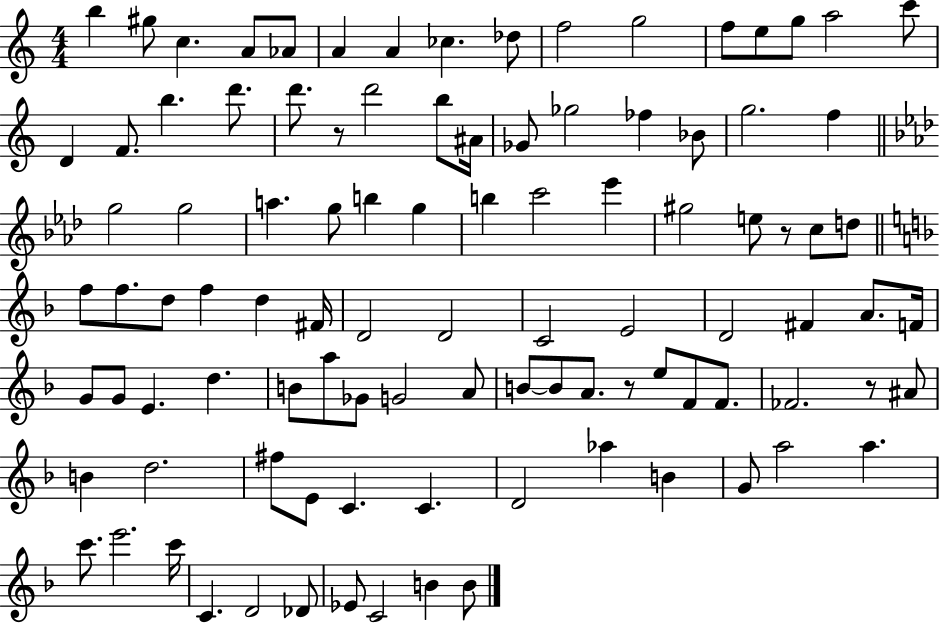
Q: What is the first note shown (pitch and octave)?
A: B5